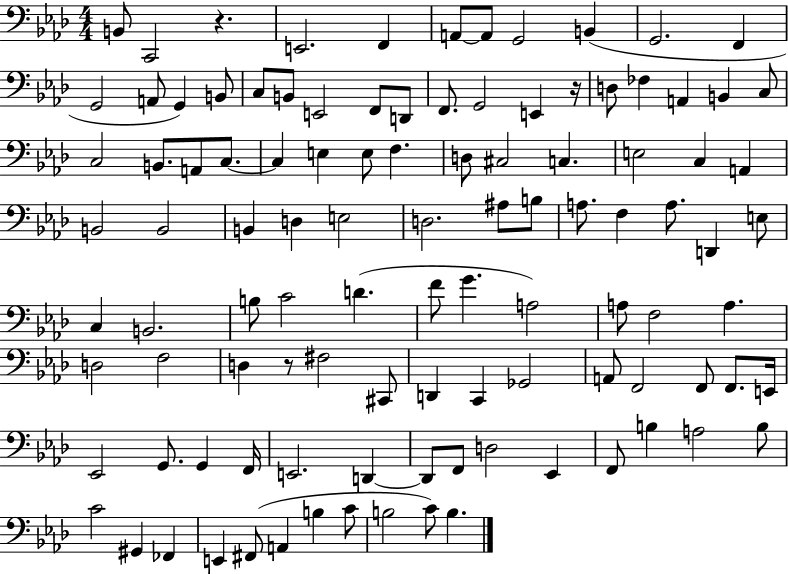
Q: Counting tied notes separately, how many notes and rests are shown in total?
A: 106